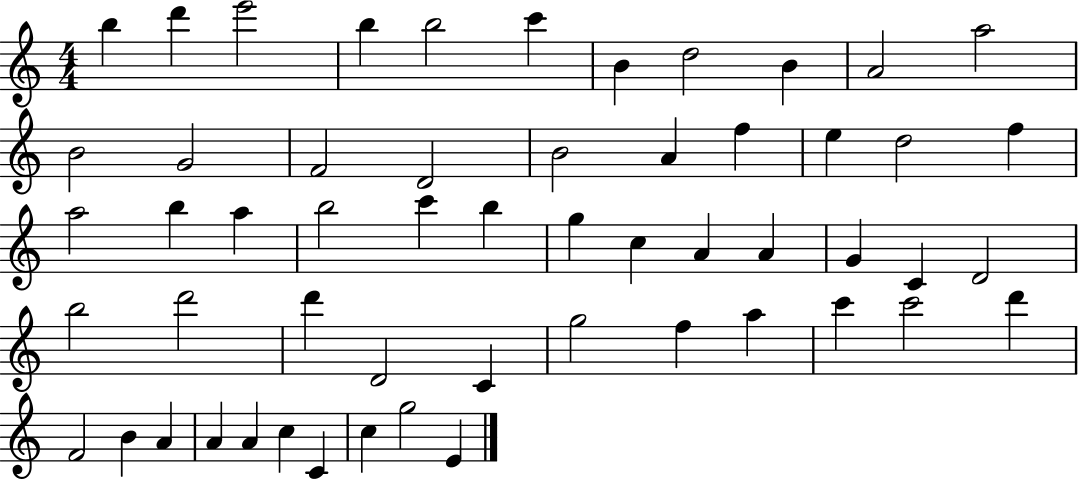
B5/q D6/q E6/h B5/q B5/h C6/q B4/q D5/h B4/q A4/h A5/h B4/h G4/h F4/h D4/h B4/h A4/q F5/q E5/q D5/h F5/q A5/h B5/q A5/q B5/h C6/q B5/q G5/q C5/q A4/q A4/q G4/q C4/q D4/h B5/h D6/h D6/q D4/h C4/q G5/h F5/q A5/q C6/q C6/h D6/q F4/h B4/q A4/q A4/q A4/q C5/q C4/q C5/q G5/h E4/q